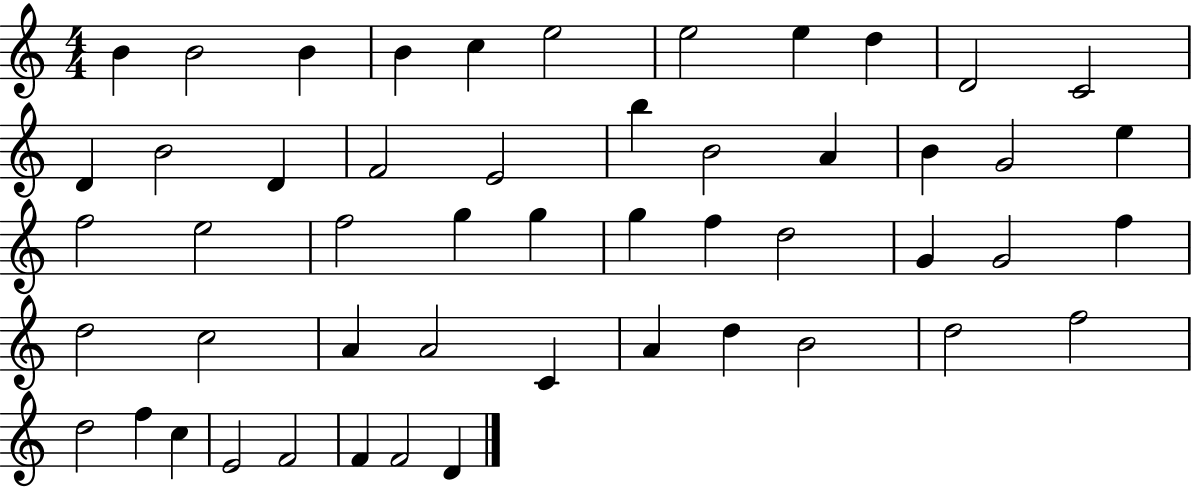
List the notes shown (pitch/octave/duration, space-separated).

B4/q B4/h B4/q B4/q C5/q E5/h E5/h E5/q D5/q D4/h C4/h D4/q B4/h D4/q F4/h E4/h B5/q B4/h A4/q B4/q G4/h E5/q F5/h E5/h F5/h G5/q G5/q G5/q F5/q D5/h G4/q G4/h F5/q D5/h C5/h A4/q A4/h C4/q A4/q D5/q B4/h D5/h F5/h D5/h F5/q C5/q E4/h F4/h F4/q F4/h D4/q